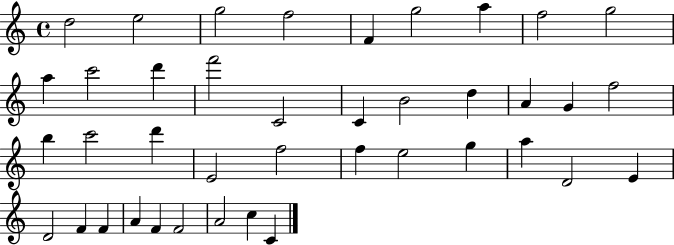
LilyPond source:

{
  \clef treble
  \time 4/4
  \defaultTimeSignature
  \key c \major
  d''2 e''2 | g''2 f''2 | f'4 g''2 a''4 | f''2 g''2 | \break a''4 c'''2 d'''4 | f'''2 c'2 | c'4 b'2 d''4 | a'4 g'4 f''2 | \break b''4 c'''2 d'''4 | e'2 f''2 | f''4 e''2 g''4 | a''4 d'2 e'4 | \break d'2 f'4 f'4 | a'4 f'4 f'2 | a'2 c''4 c'4 | \bar "|."
}